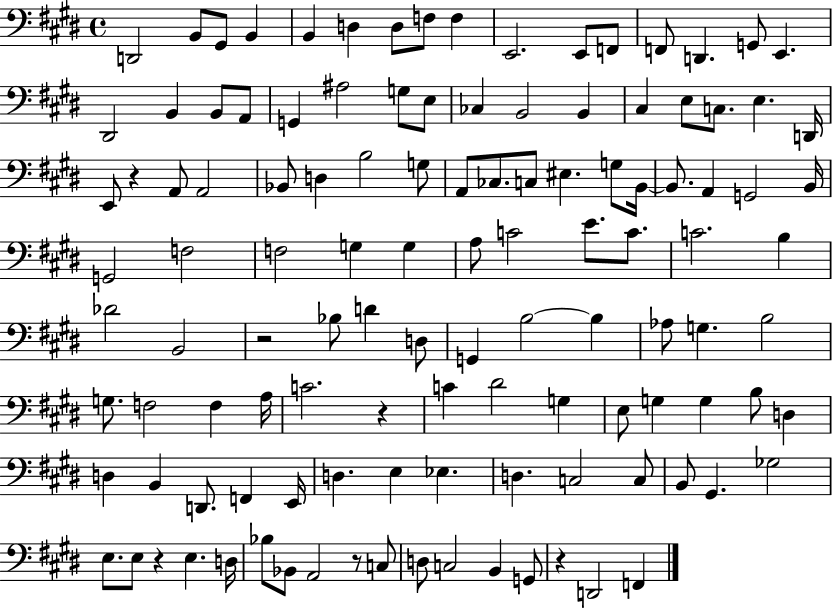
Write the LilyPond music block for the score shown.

{
  \clef bass
  \time 4/4
  \defaultTimeSignature
  \key e \major
  d,2 b,8 gis,8 b,4 | b,4 d4 d8 f8 f4 | e,2. e,8 f,8 | f,8 d,4. g,8 e,4. | \break dis,2 b,4 b,8 a,8 | g,4 ais2 g8 e8 | ces4 b,2 b,4 | cis4 e8 c8. e4. d,16 | \break e,8 r4 a,8 a,2 | bes,8 d4 b2 g8 | a,8 ces8. c8 eis4. g8 b,16~ | b,8. a,4 g,2 b,16 | \break g,2 f2 | f2 g4 g4 | a8 c'2 e'8. c'8. | c'2. b4 | \break des'2 b,2 | r2 bes8 d'4 d8 | g,4 b2~ b4 | aes8 g4. b2 | \break g8. f2 f4 a16 | c'2. r4 | c'4 dis'2 g4 | e8 g4 g4 b8 d4 | \break d4 b,4 d,8. f,4 e,16 | d4. e4 ees4. | d4. c2 c8 | b,8 gis,4. ges2 | \break e8. e8 r4 e4. d16 | bes8 bes,8 a,2 r8 c8 | d8 c2 b,4 g,8 | r4 d,2 f,4 | \break \bar "|."
}